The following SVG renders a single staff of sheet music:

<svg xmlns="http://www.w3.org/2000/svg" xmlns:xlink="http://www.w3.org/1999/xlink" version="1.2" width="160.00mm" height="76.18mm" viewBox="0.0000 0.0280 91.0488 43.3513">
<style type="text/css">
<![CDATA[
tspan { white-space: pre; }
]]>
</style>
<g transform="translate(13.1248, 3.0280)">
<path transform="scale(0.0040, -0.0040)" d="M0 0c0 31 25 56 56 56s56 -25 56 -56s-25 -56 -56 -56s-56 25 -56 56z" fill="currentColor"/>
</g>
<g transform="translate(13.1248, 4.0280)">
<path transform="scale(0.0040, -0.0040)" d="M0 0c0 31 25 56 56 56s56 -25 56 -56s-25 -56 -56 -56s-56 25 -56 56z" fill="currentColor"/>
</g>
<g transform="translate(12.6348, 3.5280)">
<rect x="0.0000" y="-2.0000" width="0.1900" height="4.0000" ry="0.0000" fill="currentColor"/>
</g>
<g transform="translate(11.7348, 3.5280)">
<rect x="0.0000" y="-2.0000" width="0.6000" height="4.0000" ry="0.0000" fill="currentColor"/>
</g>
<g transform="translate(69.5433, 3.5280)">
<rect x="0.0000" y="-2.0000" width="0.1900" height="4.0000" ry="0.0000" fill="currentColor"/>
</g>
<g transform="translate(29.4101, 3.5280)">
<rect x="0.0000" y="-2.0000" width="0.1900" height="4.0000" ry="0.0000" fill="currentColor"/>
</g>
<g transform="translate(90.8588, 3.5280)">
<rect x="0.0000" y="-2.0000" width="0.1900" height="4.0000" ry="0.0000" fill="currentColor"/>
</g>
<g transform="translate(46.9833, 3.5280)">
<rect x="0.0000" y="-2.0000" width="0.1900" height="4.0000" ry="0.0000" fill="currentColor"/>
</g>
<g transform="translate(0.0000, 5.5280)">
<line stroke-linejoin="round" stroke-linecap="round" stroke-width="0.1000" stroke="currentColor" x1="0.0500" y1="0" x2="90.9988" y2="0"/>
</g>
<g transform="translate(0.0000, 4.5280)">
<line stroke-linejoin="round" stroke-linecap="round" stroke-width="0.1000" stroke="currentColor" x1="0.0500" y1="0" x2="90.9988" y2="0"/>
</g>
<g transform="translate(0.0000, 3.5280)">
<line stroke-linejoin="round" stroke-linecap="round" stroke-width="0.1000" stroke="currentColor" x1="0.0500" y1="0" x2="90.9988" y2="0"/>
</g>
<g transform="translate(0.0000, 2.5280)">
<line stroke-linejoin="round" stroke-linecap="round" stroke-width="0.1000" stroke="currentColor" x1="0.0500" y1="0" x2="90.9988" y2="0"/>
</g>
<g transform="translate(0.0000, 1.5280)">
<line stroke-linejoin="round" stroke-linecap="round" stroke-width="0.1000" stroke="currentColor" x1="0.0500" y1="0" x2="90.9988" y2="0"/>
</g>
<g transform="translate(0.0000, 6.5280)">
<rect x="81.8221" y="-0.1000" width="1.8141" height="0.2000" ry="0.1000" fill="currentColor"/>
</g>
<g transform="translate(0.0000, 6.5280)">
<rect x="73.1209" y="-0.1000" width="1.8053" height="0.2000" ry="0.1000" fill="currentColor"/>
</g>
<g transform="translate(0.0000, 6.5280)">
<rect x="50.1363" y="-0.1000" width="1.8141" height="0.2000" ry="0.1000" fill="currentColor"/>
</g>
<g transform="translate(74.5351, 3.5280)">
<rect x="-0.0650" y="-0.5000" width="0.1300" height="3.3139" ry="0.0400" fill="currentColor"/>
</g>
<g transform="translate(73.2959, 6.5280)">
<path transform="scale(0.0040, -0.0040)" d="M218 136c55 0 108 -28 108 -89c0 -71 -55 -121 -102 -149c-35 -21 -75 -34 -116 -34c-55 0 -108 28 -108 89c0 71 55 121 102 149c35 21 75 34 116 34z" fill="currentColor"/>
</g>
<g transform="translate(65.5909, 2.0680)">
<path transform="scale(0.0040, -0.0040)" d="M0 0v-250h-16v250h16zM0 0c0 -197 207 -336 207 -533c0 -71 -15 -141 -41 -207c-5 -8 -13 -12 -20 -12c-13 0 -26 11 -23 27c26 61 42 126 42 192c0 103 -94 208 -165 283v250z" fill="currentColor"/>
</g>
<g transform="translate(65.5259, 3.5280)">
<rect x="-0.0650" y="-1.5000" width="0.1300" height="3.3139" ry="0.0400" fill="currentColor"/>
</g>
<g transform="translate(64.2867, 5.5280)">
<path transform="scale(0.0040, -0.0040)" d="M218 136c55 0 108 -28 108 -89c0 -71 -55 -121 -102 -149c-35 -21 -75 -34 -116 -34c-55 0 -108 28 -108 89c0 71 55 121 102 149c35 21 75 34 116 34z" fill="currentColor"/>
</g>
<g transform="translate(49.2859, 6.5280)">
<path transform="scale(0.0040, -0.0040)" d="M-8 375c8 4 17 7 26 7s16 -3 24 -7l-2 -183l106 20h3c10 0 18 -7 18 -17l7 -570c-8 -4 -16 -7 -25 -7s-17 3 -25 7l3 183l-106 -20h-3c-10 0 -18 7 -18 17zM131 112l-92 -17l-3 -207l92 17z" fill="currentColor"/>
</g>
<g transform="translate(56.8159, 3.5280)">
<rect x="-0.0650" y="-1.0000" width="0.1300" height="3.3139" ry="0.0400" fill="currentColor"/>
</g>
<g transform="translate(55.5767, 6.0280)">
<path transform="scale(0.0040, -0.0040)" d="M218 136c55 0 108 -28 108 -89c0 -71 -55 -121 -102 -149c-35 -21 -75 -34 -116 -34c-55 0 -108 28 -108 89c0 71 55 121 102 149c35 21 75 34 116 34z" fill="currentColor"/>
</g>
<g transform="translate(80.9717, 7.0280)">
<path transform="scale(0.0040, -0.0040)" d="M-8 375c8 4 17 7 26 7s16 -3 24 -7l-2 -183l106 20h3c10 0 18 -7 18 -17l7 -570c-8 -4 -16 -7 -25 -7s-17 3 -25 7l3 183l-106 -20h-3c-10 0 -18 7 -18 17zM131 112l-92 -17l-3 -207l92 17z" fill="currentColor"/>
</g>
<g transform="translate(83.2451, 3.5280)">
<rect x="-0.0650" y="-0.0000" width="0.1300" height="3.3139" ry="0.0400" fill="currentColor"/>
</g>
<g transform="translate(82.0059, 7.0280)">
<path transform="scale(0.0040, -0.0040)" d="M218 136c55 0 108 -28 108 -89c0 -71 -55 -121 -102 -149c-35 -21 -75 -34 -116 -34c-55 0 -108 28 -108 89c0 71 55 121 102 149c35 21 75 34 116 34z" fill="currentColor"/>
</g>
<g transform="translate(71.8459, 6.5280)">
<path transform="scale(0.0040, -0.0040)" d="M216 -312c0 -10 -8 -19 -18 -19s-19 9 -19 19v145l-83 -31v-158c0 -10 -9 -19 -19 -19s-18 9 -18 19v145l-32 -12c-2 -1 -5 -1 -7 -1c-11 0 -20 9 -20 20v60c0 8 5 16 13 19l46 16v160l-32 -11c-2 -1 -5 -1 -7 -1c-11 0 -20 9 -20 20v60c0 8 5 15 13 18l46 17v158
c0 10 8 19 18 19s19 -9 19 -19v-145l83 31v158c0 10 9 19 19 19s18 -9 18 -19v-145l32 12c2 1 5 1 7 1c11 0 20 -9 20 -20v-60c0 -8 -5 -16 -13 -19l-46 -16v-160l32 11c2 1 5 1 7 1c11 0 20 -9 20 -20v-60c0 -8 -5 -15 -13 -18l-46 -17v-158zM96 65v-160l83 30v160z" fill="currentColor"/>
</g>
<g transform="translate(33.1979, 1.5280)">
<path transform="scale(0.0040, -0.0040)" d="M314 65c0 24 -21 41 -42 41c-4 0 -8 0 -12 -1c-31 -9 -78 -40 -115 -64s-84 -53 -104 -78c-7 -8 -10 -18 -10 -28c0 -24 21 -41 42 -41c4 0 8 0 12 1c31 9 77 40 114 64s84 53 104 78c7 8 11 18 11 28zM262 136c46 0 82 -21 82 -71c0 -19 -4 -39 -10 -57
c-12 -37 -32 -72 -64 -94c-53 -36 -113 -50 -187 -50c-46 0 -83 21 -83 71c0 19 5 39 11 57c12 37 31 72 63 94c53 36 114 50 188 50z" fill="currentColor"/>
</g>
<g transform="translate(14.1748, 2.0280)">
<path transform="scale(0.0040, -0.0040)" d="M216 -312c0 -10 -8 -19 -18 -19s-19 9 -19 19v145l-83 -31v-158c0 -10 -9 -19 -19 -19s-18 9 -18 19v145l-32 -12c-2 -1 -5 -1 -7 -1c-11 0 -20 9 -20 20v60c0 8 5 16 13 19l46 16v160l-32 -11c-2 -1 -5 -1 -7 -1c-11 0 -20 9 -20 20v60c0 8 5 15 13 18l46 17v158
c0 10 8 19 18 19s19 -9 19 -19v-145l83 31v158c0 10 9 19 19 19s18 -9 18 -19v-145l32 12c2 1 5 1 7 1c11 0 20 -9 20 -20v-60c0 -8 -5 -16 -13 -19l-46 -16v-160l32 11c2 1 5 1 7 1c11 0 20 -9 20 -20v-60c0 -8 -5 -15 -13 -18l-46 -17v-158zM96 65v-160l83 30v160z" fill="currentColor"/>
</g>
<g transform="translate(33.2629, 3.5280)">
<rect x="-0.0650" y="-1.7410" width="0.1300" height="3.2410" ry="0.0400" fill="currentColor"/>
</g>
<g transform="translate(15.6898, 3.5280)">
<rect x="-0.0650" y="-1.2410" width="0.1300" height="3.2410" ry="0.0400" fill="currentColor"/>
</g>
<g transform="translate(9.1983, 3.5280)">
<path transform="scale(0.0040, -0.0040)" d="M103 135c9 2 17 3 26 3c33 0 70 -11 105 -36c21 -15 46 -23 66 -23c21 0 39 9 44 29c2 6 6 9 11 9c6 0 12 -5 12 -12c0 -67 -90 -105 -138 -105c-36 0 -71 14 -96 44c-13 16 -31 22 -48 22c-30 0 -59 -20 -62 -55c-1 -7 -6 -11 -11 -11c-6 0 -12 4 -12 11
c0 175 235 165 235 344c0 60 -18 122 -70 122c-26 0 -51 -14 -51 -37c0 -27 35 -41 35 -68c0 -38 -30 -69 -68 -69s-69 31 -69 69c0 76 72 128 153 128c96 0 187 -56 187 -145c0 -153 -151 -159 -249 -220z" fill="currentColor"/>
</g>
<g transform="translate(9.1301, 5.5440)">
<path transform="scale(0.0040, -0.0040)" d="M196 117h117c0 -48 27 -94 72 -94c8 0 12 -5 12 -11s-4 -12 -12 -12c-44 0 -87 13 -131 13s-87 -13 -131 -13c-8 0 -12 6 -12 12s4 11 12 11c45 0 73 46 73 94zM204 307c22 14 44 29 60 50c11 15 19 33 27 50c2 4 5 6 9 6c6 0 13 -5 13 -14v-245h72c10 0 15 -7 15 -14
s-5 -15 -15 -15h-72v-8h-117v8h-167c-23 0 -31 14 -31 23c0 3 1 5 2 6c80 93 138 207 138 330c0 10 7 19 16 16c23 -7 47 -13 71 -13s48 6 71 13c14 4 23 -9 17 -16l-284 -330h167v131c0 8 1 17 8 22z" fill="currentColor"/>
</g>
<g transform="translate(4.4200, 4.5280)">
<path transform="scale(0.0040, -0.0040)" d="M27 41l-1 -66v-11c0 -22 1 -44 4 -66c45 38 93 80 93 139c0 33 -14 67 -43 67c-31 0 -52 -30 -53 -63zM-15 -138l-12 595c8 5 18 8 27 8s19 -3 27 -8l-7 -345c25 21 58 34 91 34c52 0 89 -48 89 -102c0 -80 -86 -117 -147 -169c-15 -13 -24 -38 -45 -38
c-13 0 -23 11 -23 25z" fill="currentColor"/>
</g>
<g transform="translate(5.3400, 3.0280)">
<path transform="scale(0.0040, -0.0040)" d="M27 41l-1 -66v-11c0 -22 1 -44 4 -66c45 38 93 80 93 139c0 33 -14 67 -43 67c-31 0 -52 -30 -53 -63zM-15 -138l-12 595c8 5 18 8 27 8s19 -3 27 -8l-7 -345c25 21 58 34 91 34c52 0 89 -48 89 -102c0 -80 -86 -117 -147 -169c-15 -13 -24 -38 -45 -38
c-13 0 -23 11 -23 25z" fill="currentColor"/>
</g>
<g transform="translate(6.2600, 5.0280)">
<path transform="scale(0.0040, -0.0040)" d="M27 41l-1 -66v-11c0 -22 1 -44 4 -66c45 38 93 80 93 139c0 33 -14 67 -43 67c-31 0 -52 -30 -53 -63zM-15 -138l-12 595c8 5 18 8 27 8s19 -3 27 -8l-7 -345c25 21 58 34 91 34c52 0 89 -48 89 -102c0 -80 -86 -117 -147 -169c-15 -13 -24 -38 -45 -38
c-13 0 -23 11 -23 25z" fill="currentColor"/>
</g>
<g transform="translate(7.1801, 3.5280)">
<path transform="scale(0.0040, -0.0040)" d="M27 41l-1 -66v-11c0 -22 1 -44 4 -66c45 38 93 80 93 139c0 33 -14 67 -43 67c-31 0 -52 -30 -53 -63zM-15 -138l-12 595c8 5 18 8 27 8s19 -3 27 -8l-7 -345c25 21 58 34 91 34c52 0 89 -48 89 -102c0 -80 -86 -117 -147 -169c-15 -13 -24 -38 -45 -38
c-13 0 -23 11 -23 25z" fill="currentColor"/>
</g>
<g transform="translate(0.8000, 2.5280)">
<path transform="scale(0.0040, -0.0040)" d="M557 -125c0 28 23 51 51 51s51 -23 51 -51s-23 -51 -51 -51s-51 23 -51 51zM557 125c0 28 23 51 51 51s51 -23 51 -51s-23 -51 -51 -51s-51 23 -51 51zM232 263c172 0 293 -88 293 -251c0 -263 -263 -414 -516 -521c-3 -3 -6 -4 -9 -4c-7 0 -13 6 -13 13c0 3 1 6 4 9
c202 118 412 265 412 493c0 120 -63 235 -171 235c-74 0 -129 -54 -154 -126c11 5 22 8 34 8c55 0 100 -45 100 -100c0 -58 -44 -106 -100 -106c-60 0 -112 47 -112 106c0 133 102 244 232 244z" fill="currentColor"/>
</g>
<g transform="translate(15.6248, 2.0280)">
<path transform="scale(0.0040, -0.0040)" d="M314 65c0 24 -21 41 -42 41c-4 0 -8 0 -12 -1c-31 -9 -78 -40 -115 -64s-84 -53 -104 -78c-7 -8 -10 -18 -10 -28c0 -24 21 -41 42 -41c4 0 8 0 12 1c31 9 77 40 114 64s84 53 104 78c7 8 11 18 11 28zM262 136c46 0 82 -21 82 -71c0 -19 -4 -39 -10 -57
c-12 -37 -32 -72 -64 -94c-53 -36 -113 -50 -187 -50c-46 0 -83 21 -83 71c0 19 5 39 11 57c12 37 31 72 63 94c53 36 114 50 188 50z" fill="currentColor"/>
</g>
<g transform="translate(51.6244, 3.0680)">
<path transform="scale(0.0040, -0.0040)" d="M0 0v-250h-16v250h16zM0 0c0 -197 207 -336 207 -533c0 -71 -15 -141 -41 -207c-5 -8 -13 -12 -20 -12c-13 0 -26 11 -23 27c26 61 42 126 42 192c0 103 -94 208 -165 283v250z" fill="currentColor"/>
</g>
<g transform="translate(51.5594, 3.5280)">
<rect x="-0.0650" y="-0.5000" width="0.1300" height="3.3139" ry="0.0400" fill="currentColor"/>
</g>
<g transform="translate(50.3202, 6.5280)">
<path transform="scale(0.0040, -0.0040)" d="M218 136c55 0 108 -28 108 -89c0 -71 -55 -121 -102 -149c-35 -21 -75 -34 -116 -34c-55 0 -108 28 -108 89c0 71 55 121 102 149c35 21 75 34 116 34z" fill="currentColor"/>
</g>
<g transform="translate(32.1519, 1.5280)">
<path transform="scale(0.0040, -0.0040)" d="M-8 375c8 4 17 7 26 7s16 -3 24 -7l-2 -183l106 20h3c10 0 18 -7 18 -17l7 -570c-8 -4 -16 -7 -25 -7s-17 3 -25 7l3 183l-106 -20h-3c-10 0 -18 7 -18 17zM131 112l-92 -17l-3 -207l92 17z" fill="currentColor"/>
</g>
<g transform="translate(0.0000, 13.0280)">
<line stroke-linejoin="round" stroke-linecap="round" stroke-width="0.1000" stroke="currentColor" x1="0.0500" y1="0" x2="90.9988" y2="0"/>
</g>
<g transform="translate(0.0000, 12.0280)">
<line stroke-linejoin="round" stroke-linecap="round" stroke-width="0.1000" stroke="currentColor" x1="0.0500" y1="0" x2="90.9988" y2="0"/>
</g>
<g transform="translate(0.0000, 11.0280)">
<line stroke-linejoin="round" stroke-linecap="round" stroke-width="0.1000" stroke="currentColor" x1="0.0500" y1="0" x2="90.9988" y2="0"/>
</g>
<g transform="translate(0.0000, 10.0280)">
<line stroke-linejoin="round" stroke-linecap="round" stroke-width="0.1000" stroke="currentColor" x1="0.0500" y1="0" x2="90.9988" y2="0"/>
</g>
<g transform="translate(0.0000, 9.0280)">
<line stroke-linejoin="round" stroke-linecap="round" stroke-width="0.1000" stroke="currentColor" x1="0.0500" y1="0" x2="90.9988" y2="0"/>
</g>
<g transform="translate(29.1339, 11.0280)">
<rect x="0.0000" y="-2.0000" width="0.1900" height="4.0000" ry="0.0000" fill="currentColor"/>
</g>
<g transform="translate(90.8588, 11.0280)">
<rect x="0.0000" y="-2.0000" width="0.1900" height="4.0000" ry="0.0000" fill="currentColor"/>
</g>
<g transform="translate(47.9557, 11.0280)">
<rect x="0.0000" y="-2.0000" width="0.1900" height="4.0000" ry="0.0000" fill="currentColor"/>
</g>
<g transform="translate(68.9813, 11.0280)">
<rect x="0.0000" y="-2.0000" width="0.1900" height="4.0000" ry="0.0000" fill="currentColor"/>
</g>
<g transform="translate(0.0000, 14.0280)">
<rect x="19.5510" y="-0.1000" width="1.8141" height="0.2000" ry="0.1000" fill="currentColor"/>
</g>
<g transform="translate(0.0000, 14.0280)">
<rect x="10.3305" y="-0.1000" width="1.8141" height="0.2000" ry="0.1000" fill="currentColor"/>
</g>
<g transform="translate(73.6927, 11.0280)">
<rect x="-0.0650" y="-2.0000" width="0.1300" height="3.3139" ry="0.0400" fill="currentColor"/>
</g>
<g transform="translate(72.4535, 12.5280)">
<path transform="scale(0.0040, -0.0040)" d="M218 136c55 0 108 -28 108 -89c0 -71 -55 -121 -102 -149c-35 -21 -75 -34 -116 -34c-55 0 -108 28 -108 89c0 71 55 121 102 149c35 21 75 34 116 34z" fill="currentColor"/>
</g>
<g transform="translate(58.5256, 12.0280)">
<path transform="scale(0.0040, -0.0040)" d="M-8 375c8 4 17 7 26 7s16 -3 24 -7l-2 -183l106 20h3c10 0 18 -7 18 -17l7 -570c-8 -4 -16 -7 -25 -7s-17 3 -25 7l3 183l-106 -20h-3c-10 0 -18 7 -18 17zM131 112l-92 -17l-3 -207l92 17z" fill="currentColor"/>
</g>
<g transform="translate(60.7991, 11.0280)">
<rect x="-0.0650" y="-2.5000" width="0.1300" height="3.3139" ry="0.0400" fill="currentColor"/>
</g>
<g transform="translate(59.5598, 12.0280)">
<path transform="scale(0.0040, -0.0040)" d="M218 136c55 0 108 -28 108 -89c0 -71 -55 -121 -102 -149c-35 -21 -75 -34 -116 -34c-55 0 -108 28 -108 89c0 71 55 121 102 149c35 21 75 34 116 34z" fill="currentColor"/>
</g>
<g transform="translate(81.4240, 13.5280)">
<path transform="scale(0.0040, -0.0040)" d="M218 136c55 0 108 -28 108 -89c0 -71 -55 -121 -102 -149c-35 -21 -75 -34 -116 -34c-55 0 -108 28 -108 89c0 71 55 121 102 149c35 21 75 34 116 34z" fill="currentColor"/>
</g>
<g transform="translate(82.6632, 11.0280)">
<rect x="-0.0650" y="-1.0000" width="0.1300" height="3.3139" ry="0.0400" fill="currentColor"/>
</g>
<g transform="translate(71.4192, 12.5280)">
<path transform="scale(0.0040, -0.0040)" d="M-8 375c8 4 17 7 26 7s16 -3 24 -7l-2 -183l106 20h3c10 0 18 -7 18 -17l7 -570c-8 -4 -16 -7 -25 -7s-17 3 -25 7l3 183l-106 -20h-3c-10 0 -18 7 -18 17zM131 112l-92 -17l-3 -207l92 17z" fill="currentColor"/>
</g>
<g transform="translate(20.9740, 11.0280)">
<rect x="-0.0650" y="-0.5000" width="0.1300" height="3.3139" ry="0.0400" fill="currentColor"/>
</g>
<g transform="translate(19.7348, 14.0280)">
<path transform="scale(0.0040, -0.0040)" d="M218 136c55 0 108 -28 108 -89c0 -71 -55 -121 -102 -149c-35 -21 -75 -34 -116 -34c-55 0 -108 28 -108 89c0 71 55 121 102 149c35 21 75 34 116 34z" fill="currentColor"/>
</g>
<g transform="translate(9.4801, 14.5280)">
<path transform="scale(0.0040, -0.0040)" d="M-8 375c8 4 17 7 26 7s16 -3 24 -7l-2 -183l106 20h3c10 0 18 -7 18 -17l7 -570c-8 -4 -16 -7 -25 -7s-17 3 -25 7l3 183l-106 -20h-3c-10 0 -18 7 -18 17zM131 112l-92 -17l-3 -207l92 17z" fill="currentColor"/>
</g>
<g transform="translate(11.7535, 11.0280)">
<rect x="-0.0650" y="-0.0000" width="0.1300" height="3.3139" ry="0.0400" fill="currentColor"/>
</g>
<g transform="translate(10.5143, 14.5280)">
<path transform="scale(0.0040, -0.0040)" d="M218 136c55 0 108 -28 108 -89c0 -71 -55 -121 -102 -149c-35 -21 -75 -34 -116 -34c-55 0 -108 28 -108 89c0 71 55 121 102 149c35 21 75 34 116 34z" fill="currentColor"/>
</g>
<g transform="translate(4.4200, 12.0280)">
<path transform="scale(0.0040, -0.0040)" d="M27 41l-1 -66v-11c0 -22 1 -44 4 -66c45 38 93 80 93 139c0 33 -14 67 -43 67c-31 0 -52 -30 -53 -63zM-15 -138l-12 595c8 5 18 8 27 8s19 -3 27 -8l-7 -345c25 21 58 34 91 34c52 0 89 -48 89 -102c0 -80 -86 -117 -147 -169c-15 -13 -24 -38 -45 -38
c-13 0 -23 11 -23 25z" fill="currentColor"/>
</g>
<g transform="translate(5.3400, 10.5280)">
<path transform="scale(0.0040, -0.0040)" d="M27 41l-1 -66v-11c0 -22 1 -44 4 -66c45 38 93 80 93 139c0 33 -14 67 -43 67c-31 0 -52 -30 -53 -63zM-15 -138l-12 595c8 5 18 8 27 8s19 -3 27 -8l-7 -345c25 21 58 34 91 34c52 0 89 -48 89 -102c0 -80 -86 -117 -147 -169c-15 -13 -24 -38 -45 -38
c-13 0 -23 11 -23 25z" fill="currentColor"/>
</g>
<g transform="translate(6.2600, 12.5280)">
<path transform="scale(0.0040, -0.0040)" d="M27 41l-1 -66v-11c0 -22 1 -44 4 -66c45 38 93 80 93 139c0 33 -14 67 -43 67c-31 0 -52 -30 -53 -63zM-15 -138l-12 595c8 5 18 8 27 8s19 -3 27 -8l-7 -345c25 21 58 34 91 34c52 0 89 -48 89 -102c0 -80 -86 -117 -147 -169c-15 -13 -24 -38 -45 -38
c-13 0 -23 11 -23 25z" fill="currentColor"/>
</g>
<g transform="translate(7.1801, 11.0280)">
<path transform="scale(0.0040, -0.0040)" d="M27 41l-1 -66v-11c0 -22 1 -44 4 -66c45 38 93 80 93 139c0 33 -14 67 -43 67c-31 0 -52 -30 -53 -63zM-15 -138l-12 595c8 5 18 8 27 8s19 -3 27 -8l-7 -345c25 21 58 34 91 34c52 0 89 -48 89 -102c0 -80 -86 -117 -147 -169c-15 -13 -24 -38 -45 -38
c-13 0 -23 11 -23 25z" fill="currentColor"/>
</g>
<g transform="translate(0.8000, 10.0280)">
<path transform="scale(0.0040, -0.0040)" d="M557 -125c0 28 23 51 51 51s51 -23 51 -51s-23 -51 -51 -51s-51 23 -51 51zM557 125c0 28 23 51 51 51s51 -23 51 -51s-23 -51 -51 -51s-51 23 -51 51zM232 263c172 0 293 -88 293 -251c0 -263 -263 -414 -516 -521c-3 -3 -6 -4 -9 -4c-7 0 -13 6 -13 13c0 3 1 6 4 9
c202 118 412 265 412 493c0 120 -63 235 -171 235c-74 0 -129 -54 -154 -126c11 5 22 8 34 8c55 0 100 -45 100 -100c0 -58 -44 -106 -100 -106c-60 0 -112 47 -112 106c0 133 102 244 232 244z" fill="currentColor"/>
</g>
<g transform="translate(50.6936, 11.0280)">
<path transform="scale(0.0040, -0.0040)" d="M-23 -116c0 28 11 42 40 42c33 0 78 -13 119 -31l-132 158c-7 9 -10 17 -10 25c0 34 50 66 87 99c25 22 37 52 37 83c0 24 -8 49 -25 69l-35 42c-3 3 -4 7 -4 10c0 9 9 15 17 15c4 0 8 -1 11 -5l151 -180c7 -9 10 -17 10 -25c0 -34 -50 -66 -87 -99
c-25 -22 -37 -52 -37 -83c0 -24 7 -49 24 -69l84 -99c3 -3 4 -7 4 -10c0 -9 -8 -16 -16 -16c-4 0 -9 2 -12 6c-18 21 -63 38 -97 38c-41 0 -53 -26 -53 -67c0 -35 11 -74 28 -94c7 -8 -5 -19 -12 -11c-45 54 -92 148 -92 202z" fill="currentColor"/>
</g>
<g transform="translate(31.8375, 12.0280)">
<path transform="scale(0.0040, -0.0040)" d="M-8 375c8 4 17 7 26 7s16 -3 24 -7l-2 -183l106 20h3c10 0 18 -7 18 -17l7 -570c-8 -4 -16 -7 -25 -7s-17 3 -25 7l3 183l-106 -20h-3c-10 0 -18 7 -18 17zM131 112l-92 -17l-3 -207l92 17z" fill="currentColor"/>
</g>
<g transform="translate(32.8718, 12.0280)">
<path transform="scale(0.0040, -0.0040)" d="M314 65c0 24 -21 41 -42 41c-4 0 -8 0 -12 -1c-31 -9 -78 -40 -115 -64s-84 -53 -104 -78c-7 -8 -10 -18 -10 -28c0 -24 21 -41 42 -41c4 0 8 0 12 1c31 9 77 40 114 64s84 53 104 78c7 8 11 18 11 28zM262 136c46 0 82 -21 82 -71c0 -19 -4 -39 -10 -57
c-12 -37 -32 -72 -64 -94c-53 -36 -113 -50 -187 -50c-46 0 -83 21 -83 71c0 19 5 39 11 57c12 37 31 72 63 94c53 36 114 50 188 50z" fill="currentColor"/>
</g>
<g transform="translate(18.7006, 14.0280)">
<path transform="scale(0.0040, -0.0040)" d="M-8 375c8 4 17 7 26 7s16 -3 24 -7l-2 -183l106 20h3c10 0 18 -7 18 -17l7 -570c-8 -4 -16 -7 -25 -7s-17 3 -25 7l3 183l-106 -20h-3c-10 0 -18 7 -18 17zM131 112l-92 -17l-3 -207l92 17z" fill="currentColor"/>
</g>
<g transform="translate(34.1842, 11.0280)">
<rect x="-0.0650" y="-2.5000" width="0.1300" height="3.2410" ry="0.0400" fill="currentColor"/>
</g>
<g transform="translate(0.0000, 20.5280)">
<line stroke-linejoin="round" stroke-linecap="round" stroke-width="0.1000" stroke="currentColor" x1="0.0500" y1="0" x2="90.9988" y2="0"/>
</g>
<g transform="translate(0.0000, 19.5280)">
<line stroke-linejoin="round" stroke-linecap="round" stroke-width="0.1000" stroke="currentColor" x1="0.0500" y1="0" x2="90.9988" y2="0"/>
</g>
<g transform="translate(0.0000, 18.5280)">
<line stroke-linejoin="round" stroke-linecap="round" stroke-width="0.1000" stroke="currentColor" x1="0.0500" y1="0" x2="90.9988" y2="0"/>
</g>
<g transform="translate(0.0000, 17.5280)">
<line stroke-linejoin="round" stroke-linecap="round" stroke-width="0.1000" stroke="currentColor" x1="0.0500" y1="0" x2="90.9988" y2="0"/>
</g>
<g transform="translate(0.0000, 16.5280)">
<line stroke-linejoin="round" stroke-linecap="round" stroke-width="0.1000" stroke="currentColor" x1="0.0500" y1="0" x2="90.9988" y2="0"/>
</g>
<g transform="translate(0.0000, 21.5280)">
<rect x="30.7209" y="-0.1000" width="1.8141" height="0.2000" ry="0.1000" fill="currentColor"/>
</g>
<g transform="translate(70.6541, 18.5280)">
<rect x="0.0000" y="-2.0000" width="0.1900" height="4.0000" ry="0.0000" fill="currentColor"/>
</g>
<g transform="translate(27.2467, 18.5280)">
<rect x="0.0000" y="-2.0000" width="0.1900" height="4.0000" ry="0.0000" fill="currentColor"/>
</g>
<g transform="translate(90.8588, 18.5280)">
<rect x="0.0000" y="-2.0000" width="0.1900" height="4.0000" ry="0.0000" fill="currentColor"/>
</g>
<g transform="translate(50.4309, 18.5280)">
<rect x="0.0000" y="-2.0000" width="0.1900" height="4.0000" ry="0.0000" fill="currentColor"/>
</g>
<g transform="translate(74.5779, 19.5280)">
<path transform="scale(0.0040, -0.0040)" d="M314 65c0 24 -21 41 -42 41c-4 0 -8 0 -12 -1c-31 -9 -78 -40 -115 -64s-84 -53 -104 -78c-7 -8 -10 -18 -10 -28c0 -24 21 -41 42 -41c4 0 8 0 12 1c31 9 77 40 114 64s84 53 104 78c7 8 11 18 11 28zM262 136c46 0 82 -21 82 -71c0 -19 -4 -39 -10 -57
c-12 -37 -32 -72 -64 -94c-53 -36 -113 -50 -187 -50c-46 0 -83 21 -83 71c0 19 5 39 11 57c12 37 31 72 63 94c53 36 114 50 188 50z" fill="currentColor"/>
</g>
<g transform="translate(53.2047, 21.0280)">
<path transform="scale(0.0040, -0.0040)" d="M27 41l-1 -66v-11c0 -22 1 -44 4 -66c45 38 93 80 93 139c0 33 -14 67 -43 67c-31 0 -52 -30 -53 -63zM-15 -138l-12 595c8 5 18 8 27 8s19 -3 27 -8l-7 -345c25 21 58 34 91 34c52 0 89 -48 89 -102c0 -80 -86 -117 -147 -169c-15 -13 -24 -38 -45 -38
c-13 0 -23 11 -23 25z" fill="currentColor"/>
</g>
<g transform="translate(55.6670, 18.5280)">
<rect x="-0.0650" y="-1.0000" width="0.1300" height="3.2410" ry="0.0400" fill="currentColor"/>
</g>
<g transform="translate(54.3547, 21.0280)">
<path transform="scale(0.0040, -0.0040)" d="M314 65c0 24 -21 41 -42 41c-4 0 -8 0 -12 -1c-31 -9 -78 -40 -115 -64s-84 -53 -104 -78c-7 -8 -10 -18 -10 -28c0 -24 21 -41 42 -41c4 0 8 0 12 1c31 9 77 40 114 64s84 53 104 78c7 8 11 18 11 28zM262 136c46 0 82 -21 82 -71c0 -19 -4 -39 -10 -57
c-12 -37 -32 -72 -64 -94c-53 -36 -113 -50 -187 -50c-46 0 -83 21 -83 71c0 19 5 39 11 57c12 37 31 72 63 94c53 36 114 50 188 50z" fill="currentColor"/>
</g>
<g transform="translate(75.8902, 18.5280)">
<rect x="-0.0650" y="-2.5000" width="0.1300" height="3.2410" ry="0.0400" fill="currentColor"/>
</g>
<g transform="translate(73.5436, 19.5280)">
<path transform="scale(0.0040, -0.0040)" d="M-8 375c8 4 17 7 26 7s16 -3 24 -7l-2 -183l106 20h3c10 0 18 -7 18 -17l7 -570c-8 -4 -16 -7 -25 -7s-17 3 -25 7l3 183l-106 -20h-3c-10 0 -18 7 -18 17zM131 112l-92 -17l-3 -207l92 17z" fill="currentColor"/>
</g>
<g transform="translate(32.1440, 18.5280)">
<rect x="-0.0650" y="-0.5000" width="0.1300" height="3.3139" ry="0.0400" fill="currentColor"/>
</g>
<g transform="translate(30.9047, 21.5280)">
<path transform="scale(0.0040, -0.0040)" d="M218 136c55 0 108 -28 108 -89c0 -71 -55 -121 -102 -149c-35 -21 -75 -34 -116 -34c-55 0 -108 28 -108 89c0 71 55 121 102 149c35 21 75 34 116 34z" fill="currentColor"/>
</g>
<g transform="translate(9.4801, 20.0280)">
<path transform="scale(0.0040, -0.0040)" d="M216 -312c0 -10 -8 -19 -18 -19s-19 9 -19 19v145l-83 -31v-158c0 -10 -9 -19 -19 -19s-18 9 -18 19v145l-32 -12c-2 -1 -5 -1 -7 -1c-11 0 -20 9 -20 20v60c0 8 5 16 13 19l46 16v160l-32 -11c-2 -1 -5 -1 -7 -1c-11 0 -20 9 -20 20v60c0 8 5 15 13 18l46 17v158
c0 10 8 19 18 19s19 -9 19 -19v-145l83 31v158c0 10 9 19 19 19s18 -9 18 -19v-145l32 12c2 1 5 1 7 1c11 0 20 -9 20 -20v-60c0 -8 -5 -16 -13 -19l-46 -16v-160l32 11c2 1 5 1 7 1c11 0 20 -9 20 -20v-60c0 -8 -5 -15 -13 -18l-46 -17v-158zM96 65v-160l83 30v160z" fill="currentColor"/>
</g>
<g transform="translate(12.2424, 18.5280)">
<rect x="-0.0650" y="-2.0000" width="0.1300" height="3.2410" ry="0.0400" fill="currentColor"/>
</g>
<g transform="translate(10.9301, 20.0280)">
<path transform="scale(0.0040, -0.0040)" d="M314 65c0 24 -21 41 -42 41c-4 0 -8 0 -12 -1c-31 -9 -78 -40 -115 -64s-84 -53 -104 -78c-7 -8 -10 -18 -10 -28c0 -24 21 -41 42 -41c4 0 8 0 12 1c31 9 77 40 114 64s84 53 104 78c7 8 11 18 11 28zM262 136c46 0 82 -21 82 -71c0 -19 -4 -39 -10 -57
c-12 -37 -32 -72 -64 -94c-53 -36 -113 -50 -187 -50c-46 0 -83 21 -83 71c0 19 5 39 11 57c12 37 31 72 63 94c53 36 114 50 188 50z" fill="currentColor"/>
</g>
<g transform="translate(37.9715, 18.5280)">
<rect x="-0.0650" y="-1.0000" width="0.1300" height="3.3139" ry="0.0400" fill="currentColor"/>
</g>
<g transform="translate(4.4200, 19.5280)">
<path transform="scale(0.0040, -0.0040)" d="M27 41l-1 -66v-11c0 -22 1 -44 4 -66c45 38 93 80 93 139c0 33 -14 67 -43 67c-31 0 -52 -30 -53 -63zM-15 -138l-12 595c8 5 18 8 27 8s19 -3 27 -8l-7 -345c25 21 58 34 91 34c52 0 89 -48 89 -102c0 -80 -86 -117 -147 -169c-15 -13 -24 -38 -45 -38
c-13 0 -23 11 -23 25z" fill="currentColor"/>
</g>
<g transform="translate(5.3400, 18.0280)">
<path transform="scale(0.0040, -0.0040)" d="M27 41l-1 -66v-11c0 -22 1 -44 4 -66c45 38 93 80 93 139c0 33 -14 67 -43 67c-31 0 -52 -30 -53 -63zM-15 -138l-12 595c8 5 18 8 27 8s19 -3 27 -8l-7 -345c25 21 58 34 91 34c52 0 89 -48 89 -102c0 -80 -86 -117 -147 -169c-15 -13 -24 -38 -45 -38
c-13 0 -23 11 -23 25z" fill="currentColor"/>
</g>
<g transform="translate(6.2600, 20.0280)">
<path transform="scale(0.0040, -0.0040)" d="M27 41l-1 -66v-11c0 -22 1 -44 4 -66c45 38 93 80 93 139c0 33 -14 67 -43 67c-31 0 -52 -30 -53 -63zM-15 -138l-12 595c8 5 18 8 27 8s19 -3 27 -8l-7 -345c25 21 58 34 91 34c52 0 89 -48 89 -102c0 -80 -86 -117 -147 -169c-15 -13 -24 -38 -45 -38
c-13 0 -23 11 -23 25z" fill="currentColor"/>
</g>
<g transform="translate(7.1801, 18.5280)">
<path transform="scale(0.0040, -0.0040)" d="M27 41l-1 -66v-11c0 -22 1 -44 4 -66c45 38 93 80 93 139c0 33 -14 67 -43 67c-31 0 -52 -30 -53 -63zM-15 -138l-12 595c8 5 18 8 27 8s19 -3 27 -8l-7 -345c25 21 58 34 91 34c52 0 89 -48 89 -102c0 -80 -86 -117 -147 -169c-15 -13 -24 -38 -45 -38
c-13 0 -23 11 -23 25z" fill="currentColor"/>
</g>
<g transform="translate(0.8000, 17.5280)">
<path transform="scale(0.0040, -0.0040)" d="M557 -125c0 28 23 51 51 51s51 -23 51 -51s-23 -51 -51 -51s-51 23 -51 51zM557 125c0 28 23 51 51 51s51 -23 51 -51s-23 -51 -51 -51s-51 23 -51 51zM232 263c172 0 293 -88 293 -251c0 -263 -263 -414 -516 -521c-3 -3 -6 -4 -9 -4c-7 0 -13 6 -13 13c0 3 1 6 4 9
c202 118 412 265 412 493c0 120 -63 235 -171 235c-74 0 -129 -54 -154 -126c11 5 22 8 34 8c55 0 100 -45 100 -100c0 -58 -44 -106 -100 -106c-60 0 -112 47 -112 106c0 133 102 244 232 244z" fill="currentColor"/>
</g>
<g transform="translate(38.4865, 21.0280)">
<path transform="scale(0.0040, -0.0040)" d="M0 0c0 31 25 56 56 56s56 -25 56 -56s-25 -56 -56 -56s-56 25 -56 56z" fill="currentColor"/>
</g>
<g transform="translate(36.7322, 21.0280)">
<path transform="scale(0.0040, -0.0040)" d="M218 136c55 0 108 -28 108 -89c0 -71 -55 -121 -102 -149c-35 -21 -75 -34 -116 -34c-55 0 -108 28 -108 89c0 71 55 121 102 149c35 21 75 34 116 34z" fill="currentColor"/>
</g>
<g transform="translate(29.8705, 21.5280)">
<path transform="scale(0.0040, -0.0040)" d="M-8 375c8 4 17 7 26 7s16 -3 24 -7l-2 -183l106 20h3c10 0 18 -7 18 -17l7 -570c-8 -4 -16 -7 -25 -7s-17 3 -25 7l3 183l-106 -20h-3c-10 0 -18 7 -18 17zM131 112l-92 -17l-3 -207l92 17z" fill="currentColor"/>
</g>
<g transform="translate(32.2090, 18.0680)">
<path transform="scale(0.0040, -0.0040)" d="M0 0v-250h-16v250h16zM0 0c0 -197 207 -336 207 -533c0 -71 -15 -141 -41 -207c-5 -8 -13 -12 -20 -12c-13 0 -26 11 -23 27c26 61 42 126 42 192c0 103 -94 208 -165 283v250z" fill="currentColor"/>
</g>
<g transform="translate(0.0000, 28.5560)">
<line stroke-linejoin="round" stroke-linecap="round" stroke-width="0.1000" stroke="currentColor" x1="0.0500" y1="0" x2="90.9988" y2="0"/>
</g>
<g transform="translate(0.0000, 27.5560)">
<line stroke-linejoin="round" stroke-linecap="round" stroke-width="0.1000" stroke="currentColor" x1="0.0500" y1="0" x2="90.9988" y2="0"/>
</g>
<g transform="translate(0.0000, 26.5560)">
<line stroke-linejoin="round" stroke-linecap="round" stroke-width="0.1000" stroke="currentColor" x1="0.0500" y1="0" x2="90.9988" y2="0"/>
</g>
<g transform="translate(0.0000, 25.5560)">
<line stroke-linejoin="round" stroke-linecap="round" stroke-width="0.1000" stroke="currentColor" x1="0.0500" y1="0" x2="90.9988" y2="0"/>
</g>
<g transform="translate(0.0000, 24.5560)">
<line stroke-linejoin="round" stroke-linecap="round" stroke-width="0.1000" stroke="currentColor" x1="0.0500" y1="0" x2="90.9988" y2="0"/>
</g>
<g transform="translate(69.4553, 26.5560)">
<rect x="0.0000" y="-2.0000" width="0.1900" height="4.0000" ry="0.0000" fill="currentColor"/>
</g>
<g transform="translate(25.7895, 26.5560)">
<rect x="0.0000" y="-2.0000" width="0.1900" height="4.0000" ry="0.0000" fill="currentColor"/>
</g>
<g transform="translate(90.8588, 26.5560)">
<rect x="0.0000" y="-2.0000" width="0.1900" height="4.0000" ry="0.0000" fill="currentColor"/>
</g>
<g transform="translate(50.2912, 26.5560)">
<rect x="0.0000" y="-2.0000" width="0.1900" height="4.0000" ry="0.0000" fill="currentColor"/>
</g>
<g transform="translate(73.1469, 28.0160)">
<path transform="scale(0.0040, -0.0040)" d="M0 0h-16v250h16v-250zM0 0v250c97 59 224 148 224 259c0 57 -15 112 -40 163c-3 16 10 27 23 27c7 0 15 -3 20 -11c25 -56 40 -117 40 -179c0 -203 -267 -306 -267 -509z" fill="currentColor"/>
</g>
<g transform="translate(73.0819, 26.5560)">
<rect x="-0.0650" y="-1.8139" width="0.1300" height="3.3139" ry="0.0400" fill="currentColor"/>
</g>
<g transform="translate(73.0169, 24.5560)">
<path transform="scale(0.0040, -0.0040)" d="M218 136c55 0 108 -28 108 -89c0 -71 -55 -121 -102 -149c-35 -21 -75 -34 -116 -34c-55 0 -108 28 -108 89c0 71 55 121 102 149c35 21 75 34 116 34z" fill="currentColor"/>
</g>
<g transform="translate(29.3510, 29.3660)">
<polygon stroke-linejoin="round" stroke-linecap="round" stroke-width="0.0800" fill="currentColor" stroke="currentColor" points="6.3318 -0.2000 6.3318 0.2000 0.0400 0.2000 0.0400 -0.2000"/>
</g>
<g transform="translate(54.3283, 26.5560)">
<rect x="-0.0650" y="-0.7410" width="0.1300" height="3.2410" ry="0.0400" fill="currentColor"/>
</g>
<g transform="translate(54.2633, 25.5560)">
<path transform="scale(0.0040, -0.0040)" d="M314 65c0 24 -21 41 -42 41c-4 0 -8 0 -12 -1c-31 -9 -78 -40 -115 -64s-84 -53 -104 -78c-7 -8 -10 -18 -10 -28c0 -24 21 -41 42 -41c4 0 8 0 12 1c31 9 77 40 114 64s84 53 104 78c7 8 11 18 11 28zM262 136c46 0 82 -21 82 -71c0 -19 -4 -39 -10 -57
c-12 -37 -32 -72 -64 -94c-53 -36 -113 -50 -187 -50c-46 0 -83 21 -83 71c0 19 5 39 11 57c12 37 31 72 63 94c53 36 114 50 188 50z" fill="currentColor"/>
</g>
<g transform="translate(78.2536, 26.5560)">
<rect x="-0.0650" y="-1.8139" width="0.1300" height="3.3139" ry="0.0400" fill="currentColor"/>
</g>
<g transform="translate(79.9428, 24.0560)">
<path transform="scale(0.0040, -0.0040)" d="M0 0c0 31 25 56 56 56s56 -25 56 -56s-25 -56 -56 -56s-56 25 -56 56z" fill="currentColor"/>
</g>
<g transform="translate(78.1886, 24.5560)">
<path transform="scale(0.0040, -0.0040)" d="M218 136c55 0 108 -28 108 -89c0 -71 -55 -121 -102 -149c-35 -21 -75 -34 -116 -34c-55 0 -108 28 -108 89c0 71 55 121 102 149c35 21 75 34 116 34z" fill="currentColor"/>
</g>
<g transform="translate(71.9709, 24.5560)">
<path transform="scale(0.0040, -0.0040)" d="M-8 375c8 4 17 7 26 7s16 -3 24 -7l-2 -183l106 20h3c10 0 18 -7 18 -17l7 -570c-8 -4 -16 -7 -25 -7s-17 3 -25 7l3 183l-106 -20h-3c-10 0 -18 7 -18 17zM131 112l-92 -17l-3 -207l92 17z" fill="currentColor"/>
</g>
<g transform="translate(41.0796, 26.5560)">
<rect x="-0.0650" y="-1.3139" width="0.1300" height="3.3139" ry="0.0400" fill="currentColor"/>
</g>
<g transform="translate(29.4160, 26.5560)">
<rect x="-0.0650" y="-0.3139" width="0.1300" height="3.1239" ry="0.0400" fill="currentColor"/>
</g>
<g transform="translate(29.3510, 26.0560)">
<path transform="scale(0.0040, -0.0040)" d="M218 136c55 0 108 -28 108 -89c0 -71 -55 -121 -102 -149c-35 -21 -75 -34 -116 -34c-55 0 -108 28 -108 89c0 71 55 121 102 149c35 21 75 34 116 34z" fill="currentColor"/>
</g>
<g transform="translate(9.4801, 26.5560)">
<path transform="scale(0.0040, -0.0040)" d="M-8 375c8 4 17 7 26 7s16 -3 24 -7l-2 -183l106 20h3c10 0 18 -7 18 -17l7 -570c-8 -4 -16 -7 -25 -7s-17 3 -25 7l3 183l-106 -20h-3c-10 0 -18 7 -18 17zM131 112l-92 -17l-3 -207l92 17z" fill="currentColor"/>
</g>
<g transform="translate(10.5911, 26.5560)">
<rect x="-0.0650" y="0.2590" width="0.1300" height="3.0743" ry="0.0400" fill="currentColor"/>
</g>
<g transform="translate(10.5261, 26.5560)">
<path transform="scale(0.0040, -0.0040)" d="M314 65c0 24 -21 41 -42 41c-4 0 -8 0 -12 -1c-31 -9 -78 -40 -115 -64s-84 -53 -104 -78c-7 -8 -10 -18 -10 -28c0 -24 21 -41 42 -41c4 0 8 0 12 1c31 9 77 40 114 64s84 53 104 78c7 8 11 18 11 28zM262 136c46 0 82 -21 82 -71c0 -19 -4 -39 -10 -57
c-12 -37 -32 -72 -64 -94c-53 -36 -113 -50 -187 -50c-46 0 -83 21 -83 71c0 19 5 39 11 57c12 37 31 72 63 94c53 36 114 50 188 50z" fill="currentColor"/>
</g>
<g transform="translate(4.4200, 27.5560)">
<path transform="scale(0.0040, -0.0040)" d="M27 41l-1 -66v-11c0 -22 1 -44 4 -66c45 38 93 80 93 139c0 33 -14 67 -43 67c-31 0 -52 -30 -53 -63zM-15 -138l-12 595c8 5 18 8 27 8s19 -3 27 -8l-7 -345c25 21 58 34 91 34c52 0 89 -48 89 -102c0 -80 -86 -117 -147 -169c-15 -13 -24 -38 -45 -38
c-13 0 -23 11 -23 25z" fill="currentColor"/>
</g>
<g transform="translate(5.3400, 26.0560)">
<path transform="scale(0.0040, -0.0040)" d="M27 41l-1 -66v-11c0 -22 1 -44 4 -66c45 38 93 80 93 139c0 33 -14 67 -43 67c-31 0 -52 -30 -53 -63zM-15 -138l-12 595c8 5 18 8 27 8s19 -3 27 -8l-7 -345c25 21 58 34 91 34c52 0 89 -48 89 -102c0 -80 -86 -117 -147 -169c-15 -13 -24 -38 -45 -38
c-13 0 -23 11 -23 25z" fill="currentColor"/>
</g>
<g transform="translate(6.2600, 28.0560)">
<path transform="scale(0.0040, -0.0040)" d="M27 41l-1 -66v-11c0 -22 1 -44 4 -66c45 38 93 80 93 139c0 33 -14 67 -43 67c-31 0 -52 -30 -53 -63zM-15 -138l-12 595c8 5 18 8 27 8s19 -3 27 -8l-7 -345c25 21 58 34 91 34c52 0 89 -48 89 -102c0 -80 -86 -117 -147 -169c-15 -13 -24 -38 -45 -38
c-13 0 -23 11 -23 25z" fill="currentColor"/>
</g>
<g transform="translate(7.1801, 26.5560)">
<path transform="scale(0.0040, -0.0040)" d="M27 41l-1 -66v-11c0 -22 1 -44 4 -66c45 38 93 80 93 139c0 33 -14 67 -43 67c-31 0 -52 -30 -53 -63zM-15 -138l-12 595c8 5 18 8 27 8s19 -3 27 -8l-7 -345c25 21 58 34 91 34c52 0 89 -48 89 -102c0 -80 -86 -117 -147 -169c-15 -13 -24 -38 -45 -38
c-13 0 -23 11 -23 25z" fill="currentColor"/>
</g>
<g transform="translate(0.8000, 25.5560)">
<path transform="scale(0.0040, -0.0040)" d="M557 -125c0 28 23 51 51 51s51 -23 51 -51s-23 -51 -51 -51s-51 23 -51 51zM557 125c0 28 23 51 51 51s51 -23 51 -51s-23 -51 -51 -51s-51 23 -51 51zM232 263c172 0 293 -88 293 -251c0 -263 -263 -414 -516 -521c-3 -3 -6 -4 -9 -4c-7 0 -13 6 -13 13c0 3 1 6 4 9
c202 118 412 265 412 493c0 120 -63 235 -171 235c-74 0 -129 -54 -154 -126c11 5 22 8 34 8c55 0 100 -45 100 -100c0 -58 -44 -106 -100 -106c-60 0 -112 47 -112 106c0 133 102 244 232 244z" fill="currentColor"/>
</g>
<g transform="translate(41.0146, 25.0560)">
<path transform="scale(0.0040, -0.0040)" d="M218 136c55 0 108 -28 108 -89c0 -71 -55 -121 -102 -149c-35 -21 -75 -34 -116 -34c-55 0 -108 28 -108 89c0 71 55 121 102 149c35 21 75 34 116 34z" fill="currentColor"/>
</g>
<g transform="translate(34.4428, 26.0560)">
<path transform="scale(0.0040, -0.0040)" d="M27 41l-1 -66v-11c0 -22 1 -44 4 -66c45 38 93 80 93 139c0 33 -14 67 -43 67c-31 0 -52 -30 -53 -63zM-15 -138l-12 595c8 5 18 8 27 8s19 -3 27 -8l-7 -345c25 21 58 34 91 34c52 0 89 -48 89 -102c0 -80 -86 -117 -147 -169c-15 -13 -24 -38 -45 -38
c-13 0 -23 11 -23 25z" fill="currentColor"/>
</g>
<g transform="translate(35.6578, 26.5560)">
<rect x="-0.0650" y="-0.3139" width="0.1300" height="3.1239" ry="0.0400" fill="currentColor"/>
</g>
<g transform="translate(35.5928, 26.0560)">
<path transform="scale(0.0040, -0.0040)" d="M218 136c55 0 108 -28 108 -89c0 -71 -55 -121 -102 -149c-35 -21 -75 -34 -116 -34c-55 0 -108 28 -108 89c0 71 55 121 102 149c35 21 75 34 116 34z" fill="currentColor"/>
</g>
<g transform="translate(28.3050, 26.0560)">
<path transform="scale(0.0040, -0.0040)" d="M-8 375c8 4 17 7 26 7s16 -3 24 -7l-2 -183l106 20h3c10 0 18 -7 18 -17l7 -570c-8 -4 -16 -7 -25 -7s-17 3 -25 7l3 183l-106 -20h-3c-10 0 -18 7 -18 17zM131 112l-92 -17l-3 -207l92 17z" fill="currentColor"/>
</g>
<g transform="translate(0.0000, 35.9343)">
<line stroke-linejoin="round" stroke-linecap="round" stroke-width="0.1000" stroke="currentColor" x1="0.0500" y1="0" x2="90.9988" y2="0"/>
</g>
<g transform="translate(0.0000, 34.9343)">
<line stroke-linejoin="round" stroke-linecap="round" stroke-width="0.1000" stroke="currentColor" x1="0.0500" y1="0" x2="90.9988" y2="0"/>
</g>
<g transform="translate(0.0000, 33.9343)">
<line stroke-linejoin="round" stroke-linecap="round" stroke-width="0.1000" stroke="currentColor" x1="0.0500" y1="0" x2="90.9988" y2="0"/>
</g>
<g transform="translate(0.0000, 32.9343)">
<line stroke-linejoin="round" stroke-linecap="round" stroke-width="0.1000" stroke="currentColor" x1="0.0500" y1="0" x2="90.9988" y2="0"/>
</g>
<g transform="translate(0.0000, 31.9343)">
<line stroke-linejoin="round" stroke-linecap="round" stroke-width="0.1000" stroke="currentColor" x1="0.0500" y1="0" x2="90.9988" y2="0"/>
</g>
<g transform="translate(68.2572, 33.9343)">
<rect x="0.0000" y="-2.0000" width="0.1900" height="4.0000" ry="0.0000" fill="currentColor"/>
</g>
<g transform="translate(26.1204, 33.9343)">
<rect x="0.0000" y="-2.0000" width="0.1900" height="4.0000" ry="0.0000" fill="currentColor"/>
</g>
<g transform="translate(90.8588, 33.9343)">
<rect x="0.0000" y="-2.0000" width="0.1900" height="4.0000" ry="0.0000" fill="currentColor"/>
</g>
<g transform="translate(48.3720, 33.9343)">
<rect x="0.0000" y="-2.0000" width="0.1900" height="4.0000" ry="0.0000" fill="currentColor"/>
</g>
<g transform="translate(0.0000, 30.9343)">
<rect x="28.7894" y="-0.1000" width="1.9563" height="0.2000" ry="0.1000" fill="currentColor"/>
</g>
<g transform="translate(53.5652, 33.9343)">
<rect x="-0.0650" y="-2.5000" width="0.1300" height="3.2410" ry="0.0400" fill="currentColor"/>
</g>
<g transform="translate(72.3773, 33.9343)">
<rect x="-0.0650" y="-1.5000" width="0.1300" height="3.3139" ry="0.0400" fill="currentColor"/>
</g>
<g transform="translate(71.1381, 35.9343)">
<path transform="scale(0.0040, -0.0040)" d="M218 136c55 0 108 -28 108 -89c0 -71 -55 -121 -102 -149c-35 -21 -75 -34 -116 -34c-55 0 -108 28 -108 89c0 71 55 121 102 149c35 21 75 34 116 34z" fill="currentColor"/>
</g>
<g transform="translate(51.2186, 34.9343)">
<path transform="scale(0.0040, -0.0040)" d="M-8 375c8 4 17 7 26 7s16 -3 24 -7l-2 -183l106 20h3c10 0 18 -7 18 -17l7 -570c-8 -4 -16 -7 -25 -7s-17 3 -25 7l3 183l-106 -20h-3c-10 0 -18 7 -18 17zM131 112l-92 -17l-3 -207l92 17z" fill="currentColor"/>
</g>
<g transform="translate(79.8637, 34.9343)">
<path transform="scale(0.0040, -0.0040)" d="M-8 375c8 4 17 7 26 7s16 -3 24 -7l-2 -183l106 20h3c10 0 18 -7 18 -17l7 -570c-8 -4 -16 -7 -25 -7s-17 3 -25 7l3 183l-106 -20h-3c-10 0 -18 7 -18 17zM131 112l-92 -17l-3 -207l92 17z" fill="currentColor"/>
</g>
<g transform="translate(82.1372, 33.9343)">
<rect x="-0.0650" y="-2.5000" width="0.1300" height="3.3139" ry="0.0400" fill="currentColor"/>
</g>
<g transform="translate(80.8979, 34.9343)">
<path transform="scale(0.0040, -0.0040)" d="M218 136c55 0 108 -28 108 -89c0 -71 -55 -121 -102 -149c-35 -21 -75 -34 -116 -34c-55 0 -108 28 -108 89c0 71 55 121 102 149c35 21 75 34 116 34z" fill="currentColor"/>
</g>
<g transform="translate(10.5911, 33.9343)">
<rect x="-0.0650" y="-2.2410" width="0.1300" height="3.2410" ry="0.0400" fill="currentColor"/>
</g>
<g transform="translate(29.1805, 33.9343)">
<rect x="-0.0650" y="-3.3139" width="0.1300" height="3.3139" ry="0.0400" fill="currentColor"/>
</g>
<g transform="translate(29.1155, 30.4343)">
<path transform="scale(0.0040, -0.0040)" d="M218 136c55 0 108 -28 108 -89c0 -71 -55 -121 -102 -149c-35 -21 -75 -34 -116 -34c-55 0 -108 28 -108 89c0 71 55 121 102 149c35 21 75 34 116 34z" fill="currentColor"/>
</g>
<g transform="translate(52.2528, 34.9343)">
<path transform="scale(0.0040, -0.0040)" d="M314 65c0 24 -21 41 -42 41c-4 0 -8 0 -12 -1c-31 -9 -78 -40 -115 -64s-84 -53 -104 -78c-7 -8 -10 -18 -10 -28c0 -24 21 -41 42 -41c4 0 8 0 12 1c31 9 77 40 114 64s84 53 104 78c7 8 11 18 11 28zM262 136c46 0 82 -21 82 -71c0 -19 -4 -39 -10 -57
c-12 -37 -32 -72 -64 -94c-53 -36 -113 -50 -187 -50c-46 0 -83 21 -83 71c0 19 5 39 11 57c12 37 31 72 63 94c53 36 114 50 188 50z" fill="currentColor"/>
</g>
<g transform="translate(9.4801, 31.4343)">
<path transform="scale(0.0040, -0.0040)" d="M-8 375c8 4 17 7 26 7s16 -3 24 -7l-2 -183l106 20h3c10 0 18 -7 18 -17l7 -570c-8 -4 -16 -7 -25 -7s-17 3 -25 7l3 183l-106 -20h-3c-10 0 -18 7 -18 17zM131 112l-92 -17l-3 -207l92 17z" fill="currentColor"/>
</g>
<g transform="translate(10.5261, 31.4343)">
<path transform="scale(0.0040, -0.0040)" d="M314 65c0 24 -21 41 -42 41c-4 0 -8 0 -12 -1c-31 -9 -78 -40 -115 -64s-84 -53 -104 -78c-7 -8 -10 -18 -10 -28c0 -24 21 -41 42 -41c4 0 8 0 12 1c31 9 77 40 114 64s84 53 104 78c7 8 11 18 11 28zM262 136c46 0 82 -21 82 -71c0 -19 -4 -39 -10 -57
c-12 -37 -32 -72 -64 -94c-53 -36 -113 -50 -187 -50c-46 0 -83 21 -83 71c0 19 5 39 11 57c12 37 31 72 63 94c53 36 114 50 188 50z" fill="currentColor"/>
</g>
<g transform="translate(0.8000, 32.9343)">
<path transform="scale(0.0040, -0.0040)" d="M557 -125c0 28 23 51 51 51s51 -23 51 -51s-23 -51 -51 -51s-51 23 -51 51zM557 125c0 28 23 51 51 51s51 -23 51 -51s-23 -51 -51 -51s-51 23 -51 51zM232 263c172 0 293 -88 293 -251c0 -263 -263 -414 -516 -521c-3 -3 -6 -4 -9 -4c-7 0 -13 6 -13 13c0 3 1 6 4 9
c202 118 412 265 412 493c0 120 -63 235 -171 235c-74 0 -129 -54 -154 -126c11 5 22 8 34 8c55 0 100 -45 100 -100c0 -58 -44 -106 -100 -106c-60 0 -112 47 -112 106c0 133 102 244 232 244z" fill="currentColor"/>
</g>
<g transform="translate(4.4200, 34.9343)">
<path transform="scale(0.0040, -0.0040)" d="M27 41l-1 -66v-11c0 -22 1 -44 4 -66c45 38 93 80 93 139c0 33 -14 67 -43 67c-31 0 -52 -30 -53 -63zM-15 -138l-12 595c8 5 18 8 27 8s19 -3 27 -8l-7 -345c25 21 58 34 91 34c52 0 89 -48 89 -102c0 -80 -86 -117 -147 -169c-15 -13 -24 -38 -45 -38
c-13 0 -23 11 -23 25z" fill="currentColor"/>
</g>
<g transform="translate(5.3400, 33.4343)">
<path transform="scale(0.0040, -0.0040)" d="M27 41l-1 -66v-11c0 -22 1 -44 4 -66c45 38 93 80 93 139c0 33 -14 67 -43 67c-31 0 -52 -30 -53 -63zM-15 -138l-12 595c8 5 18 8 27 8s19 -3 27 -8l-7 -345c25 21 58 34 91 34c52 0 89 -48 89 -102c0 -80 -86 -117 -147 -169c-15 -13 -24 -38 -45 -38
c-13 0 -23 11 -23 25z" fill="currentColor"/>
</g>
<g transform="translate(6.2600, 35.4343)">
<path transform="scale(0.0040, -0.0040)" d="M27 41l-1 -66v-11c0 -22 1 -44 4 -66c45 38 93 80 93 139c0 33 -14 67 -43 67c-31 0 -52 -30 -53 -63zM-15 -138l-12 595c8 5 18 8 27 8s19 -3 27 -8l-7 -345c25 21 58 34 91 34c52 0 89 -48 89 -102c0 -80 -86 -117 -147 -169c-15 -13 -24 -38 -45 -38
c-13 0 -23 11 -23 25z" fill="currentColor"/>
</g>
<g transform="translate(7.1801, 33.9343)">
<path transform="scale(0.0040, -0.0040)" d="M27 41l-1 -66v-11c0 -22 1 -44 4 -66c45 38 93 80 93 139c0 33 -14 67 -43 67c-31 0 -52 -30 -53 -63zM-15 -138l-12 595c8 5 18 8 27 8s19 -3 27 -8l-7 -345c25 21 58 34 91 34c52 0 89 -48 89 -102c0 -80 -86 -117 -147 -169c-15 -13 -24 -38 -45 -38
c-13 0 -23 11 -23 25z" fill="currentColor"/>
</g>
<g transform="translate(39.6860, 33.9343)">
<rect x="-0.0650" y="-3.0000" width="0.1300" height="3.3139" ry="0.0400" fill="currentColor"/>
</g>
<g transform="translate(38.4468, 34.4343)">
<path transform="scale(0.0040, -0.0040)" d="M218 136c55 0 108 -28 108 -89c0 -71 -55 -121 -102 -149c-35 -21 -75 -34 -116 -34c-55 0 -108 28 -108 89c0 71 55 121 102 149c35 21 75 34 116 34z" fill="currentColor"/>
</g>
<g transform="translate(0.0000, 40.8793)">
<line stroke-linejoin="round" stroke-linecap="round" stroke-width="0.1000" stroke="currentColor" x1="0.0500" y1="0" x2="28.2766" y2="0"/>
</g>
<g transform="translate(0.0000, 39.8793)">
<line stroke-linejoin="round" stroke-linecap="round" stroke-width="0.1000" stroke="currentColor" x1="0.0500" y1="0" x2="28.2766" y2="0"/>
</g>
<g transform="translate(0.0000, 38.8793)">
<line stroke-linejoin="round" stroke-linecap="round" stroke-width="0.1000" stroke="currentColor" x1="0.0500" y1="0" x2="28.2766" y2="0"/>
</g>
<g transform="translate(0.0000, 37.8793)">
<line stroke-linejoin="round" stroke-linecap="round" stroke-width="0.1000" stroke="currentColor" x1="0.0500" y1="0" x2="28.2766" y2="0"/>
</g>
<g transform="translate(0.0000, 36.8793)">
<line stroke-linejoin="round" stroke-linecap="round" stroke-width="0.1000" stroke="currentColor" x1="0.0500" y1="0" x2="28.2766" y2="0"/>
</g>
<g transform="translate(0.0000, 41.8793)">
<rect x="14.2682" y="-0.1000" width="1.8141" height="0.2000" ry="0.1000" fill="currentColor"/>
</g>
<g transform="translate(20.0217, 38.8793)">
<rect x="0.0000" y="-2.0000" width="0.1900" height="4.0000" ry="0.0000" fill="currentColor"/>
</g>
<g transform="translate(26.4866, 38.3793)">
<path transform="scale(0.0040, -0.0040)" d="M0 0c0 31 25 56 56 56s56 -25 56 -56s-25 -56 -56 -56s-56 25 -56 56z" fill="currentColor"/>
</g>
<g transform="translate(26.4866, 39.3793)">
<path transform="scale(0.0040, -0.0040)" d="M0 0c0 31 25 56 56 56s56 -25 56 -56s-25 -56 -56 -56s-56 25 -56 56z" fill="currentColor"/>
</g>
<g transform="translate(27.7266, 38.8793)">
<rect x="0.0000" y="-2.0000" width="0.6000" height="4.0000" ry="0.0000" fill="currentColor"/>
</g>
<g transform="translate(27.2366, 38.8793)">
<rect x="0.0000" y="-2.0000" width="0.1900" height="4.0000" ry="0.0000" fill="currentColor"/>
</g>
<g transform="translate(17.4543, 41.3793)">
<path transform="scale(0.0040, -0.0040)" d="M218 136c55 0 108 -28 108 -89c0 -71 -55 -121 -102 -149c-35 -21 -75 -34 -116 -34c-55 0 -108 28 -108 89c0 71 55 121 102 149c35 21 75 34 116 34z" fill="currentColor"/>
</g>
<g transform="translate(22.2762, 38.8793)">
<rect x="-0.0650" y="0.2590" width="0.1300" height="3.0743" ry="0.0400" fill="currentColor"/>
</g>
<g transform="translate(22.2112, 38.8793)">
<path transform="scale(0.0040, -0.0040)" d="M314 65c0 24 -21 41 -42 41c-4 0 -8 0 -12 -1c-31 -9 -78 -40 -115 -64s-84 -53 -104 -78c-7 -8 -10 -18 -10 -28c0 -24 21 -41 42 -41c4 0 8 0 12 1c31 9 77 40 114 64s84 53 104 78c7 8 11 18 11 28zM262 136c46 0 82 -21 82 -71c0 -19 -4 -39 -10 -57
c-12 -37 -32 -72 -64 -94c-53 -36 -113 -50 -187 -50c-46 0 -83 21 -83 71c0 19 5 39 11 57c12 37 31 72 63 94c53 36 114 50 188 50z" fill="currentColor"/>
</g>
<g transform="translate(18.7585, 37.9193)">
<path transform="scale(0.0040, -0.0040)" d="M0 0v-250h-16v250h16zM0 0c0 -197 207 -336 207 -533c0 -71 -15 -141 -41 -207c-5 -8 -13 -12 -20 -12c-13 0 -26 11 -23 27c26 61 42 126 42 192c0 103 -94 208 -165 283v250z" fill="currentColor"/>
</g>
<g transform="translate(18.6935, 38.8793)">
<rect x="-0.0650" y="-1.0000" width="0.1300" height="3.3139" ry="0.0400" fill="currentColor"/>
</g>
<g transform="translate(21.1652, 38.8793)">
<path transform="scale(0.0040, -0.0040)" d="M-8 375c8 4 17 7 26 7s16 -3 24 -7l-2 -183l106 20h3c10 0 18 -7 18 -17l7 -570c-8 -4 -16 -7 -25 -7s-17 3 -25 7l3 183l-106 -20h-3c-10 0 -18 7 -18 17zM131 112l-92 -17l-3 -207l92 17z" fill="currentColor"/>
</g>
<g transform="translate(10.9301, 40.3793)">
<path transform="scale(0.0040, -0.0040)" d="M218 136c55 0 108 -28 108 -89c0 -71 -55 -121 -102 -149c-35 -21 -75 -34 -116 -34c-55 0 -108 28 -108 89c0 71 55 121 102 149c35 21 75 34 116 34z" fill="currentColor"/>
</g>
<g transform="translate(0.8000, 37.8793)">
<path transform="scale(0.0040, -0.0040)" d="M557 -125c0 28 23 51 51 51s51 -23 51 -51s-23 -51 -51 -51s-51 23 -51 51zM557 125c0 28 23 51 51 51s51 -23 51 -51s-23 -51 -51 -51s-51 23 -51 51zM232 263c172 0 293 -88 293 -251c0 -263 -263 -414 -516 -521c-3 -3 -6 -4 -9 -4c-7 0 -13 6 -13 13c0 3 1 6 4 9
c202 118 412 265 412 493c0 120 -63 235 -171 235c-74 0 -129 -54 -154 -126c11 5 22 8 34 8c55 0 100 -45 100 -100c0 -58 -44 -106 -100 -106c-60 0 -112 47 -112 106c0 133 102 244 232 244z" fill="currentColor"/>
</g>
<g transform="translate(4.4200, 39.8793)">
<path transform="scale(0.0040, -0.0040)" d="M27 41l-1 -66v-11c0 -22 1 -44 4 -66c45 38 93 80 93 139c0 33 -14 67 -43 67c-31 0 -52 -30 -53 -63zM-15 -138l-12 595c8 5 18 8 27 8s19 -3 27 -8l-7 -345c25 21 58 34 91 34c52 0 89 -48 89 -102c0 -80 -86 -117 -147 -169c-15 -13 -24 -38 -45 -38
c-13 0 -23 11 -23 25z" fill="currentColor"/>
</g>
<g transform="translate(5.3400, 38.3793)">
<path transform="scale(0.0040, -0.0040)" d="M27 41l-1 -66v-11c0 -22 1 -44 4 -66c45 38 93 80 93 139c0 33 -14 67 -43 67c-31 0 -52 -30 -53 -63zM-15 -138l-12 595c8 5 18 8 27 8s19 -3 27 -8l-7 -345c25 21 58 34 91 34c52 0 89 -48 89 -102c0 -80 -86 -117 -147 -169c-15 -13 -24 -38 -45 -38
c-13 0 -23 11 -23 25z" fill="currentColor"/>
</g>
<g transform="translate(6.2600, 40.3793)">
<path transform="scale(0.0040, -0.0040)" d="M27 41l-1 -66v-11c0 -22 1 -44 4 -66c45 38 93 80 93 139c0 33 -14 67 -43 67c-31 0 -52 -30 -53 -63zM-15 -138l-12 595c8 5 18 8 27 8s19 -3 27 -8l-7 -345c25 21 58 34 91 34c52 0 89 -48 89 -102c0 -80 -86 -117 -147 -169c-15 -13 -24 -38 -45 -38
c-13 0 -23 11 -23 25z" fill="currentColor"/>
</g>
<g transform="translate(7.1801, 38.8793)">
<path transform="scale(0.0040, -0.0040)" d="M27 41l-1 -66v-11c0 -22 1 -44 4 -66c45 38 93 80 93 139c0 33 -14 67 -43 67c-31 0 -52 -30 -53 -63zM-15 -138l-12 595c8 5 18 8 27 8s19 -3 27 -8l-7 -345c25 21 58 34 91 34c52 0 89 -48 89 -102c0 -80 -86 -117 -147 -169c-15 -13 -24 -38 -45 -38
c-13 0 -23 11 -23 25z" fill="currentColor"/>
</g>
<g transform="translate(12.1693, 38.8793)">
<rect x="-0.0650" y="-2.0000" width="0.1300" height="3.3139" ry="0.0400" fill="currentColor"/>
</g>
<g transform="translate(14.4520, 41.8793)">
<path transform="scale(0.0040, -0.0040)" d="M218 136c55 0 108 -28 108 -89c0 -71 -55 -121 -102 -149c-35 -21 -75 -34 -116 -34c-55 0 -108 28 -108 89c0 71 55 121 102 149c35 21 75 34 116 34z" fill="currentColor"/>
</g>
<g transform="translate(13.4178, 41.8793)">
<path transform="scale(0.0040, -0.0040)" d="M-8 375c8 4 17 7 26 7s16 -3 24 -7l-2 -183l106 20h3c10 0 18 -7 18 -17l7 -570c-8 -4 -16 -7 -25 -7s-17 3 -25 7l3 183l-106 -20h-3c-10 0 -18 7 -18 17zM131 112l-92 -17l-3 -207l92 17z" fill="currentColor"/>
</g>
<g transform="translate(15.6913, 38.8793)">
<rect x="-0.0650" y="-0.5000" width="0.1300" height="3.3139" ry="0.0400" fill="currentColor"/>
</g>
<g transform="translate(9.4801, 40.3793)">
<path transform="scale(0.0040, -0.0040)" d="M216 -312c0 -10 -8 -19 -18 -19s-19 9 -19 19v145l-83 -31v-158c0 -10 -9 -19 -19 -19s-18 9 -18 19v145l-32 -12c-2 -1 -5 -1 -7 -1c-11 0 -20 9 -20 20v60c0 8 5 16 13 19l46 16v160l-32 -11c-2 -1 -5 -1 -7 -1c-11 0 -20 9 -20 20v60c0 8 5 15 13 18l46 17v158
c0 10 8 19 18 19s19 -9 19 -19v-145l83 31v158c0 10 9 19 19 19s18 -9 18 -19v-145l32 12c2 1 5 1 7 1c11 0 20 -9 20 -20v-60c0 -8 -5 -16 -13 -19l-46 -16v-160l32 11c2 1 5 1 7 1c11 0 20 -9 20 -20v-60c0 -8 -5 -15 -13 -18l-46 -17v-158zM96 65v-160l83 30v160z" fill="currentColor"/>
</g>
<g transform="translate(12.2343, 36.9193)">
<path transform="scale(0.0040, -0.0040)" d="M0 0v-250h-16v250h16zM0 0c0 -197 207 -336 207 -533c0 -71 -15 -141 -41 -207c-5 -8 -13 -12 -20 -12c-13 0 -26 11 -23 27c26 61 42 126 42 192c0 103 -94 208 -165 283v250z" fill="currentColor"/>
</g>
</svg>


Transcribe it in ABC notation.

X:1
T:
M:2/4
L:1/8
K:Ab clef=bass
|: ^G,4 | =A,4 | =E,, F,,2 G,, | ^E,,2 =D,,2 |
=D,,2 =E,,2 | =B,,4 | z2 =B,,2 | =A,,2 F,,2 |
^A,,4 | =E,, F,,3 | _F,,4 | =B,,4 |
=D,4 | =E, _E, G,2 | F,4 | =A, =A,3 |
=B,4 | D2 C,2 | =B,,4 | G,,2 =B,,2 |
^A,, =E,,2 F,, | =D,4 :|